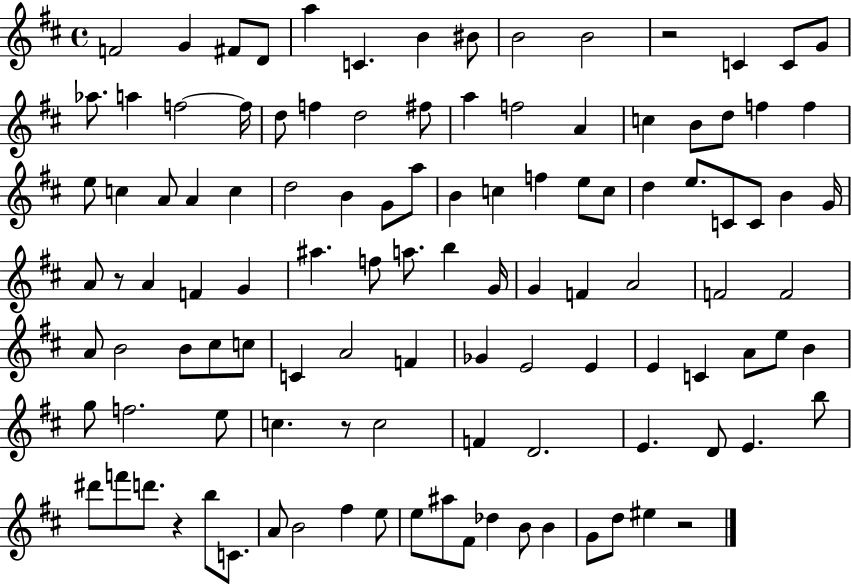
{
  \clef treble
  \time 4/4
  \defaultTimeSignature
  \key d \major
  f'2 g'4 fis'8 d'8 | a''4 c'4. b'4 bis'8 | b'2 b'2 | r2 c'4 c'8 g'8 | \break aes''8. a''4 f''2~ f''16 | d''8 f''4 d''2 fis''8 | a''4 f''2 a'4 | c''4 b'8 d''8 f''4 f''4 | \break e''8 c''4 a'8 a'4 c''4 | d''2 b'4 g'8 a''8 | b'4 c''4 f''4 e''8 c''8 | d''4 e''8. c'8 c'8 b'4 g'16 | \break a'8 r8 a'4 f'4 g'4 | ais''4. f''8 a''8. b''4 g'16 | g'4 f'4 a'2 | f'2 f'2 | \break a'8 b'2 b'8 cis''8 c''8 | c'4 a'2 f'4 | ges'4 e'2 e'4 | e'4 c'4 a'8 e''8 b'4 | \break g''8 f''2. e''8 | c''4. r8 c''2 | f'4 d'2. | e'4. d'8 e'4. b''8 | \break dis'''8 f'''8 d'''8. r4 b''8 c'8. | a'8 b'2 fis''4 e''8 | e''8 ais''8 fis'8 des''4 b'8 b'4 | g'8 d''8 eis''4 r2 | \break \bar "|."
}